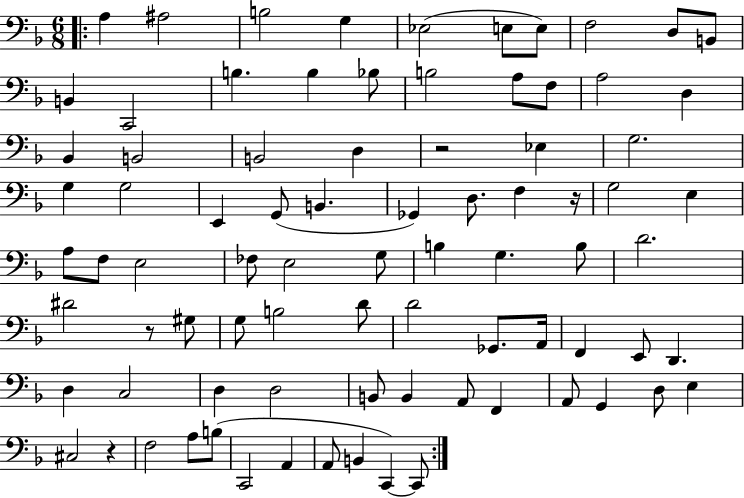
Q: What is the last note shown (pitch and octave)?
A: C2